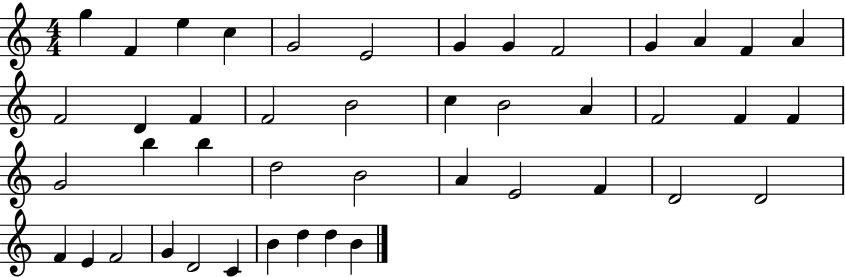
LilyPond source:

{
  \clef treble
  \numericTimeSignature
  \time 4/4
  \key c \major
  g''4 f'4 e''4 c''4 | g'2 e'2 | g'4 g'4 f'2 | g'4 a'4 f'4 a'4 | \break f'2 d'4 f'4 | f'2 b'2 | c''4 b'2 a'4 | f'2 f'4 f'4 | \break g'2 b''4 b''4 | d''2 b'2 | a'4 e'2 f'4 | d'2 d'2 | \break f'4 e'4 f'2 | g'4 d'2 c'4 | b'4 d''4 d''4 b'4 | \bar "|."
}